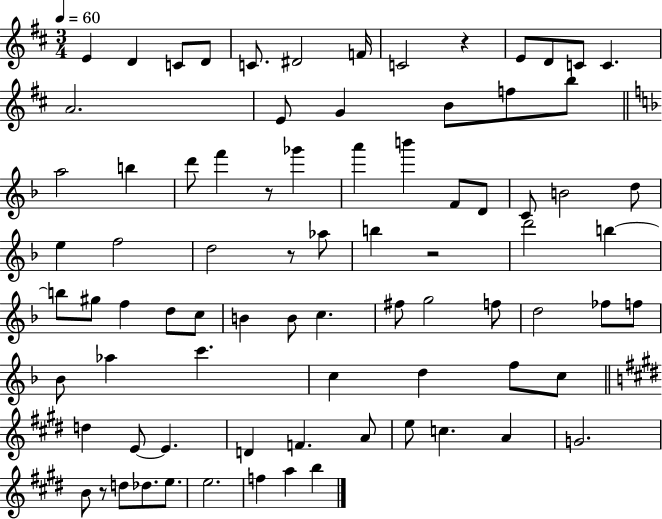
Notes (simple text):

E4/q D4/q C4/e D4/e C4/e. D#4/h F4/s C4/h R/q E4/e D4/e C4/e C4/q. A4/h. E4/e G4/q B4/e F5/e B5/e A5/h B5/q D6/e F6/q R/e Gb6/q A6/q B6/q F4/e D4/e C4/e B4/h D5/e E5/q F5/h D5/h R/e Ab5/e B5/q R/h D6/h B5/q B5/e G#5/e F5/q D5/e C5/e B4/q B4/e C5/q. F#5/e G5/h F5/e D5/h Fb5/e F5/e Bb4/e Ab5/q C6/q. C5/q D5/q F5/e C5/e D5/q E4/e E4/q. D4/q F4/q. A4/e E5/e C5/q. A4/q G4/h. B4/e R/e D5/e Db5/e. E5/e. E5/h. F5/q A5/q B5/q